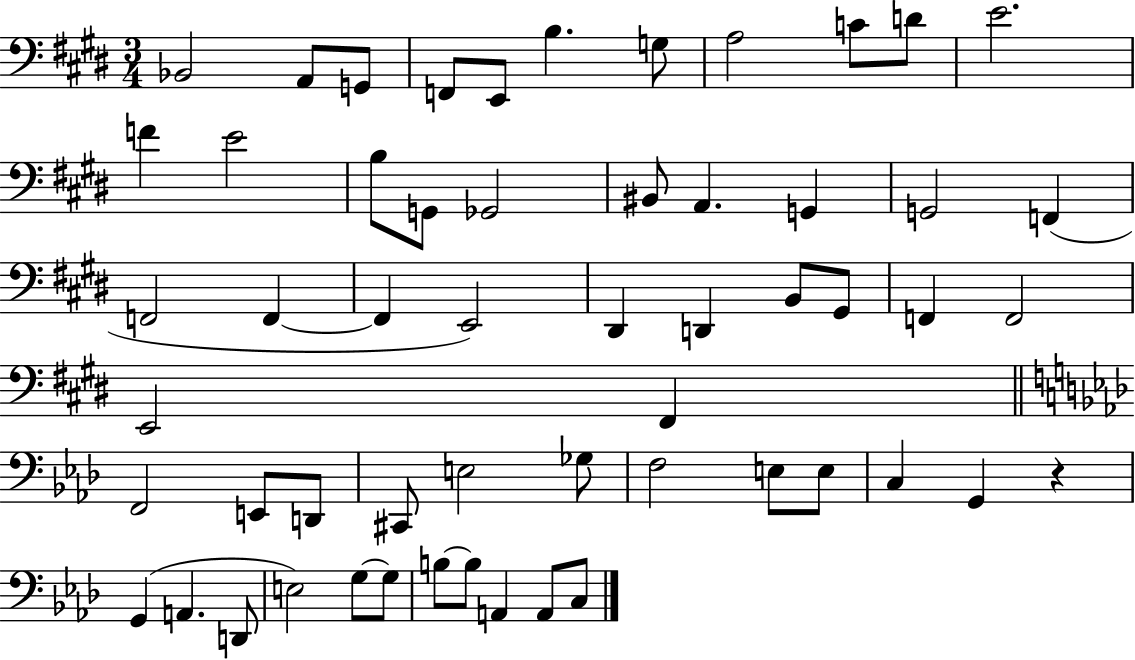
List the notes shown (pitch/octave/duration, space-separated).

Bb2/h A2/e G2/e F2/e E2/e B3/q. G3/e A3/h C4/e D4/e E4/h. F4/q E4/h B3/e G2/e Gb2/h B#2/e A2/q. G2/q G2/h F2/q F2/h F2/q F2/q E2/h D#2/q D2/q B2/e G#2/e F2/q F2/h E2/h F#2/q F2/h E2/e D2/e C#2/e E3/h Gb3/e F3/h E3/e E3/e C3/q G2/q R/q G2/q A2/q. D2/e E3/h G3/e G3/e B3/e B3/e A2/q A2/e C3/e